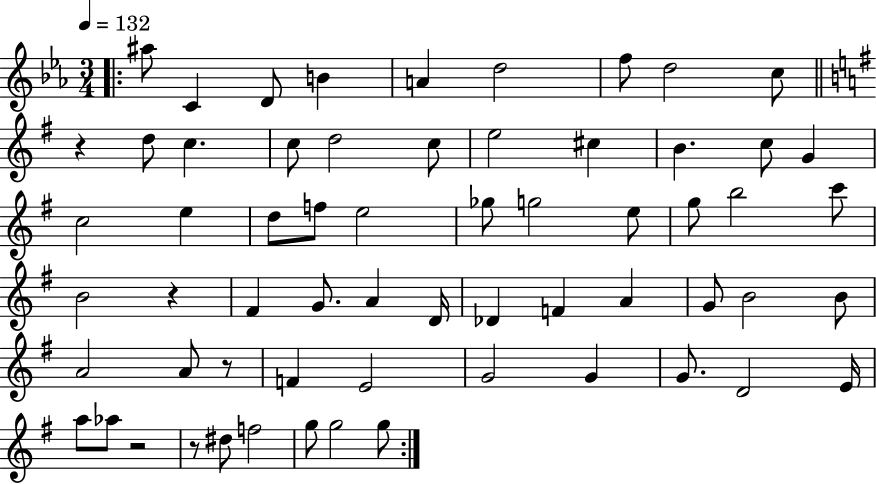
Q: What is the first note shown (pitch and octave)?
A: A#5